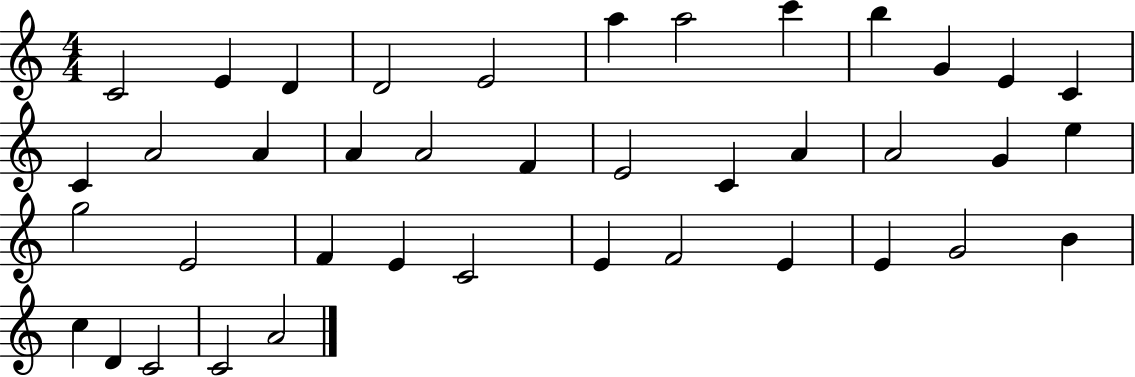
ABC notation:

X:1
T:
M:4/4
L:1/8
K:C
C4 E2 D2 | D4 E4 | a2 a4 c'2 | b2 G2 E2 C2 |
C2 A4 A2 | A2 A4 F2 | E4 C2 A2 | A4 G2 e2 |
g4 E4 | F2 E2 C4 | E2 F4 E2 | E2 G4 B2 |
c2 D2 C4 | C4 A4 |]